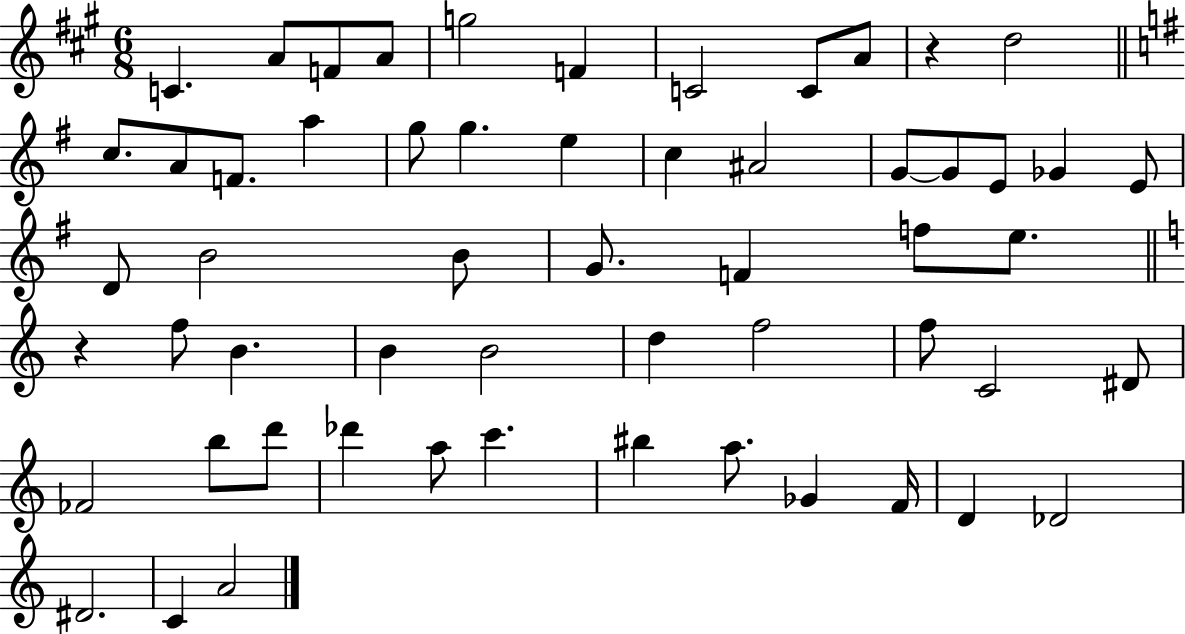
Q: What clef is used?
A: treble